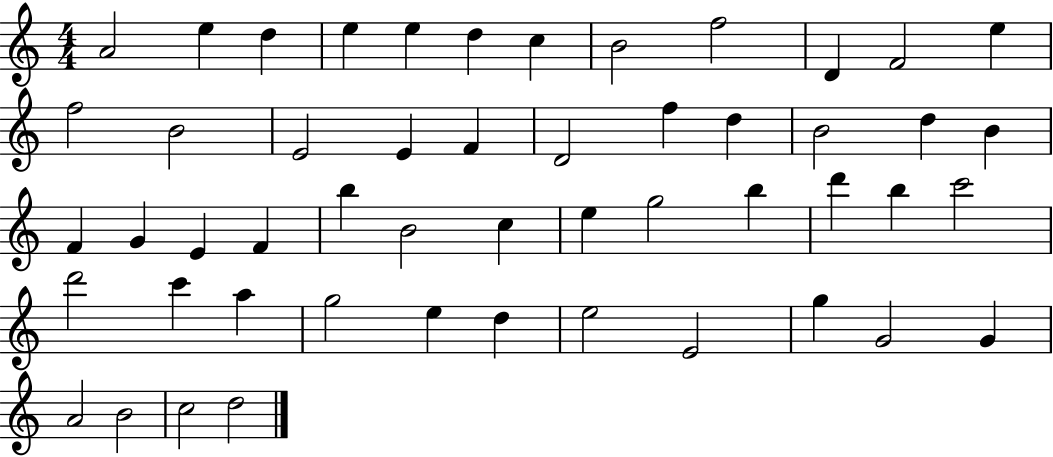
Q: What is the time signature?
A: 4/4